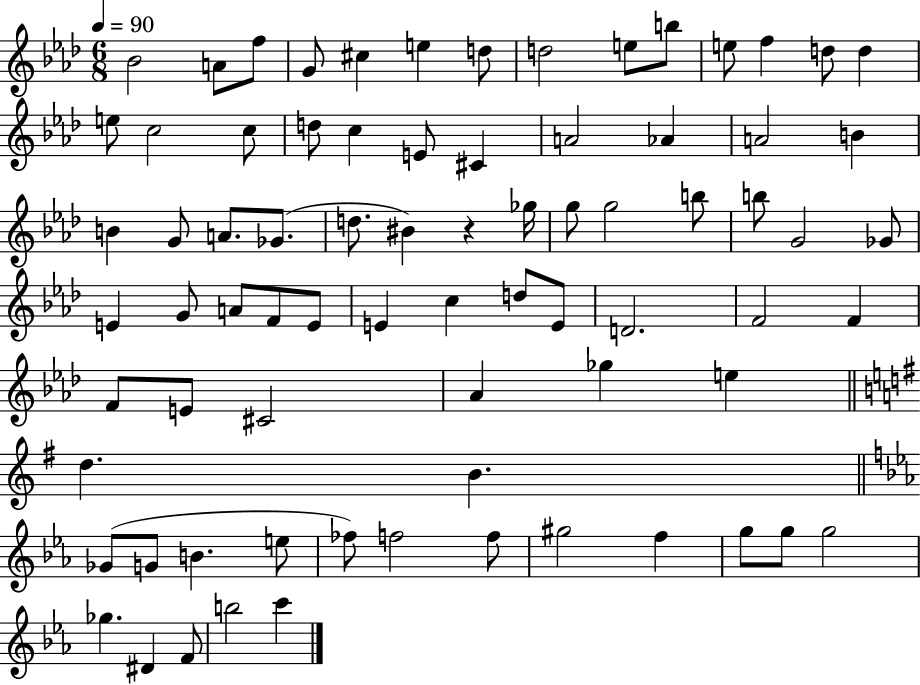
Bb4/h A4/e F5/e G4/e C#5/q E5/q D5/e D5/h E5/e B5/e E5/e F5/q D5/e D5/q E5/e C5/h C5/e D5/e C5/q E4/e C#4/q A4/h Ab4/q A4/h B4/q B4/q G4/e A4/e. Gb4/e. D5/e. B#4/q R/q Gb5/s G5/e G5/h B5/e B5/e G4/h Gb4/e E4/q G4/e A4/e F4/e E4/e E4/q C5/q D5/e E4/e D4/h. F4/h F4/q F4/e E4/e C#4/h Ab4/q Gb5/q E5/q D5/q. B4/q. Gb4/e G4/e B4/q. E5/e Fb5/e F5/h F5/e G#5/h F5/q G5/e G5/e G5/h Gb5/q. D#4/q F4/e B5/h C6/q